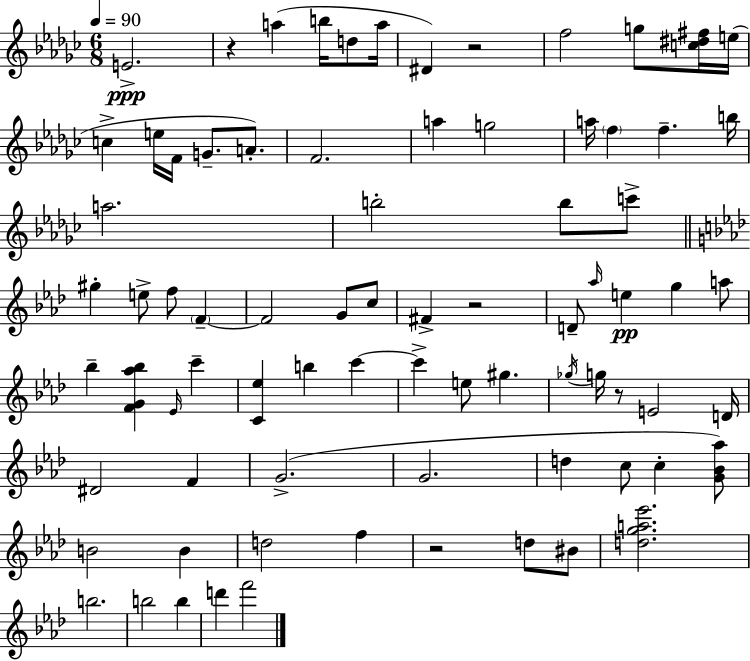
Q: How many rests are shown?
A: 5